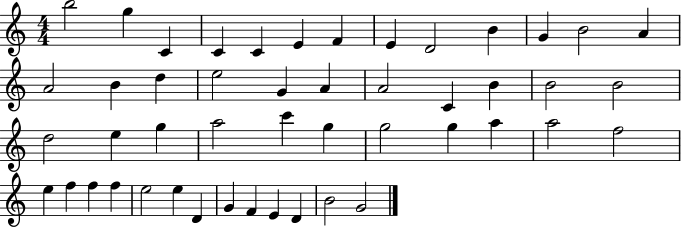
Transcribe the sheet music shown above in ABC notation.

X:1
T:
M:4/4
L:1/8
K:C
b4 g2 C2 | C2 C2 E2 F2 | E2 D4 B2 | G2 B4 A2 |
A4 B2 d2 | e4 G2 A2 | A4 C2 B2 | B4 B4 |
d4 e2 g2 | a4 c'2 g2 | g4 g2 a2 | a4 f4 |
e2 f2 f2 f2 | e4 e2 D2 | G2 F2 E2 D2 | B4 G4 |]